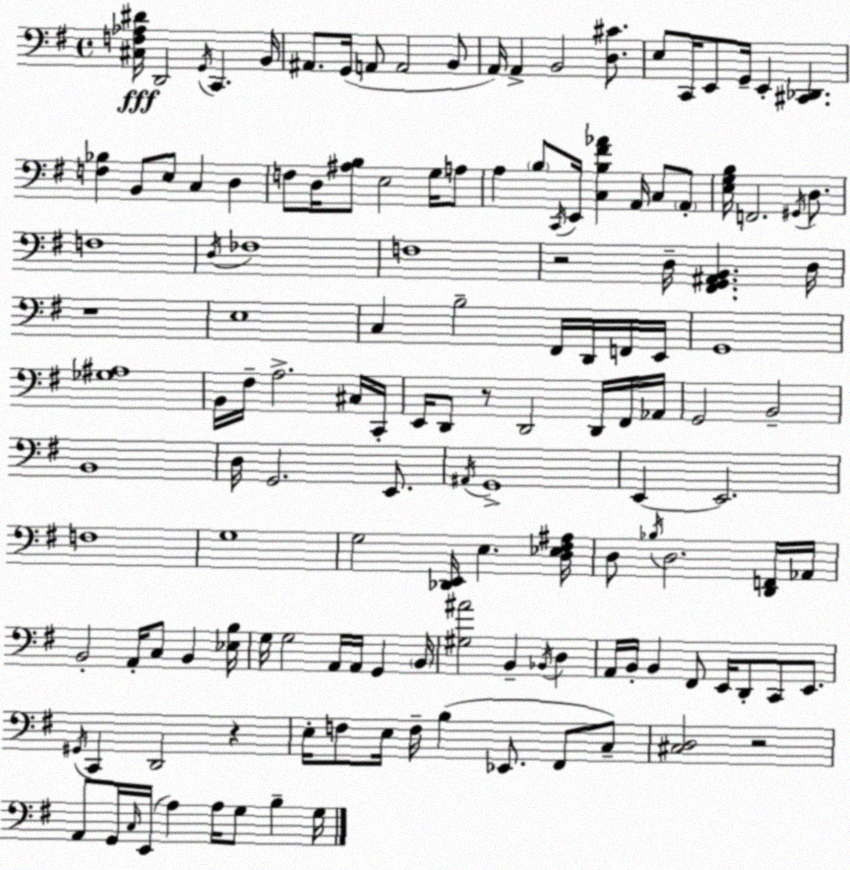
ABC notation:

X:1
T:
M:C
L:1/8
K:G clef=bass
!fff![^C,=F,_A,^D]/2 =D,,4 {/G,,/2} =C,,3 B,,/2 | ^A,,3/2 (G,,/2 =A,, =A,,4 B,, | A,,/2) !accent!A,,2 B,,4 [D,^C]3/2 | E, C,,/2 E,, !tenuto!G,,/2 .E,,2 [^C,,_D,,]3 |
[=F,_B,]2 =B,, E, C,2 D,2 | =F, D,/2 [^A,B,] E,4 G,/2 =A, | A,2 B, {/C,,/2} E,,/2 [C,B,F_A]2 =A,,/2 C, .=A,, | [E,G,B,]/2 =F,,6 {/^G,,/2} D,3/2 |
=F,8 | {/D,/2} _F,8 | =F,8 | z4 !tenuto!D,/2 [F,,G,,^A,,B,,]3 D,/2 |
z8 | E,8 | C,2 !tenuto!B,4 F,,/2 D,,/2 =F,,/2 E,,/2 | G,,8 |
[_G,^A,]8 | B,,/2 !tenuto!F,/2 !accent!A,6 ^C,/2 .=C,,/2 | E,,/2 D,, z D,,4 D,,/2 F,,/2 _A,,/2 | G,,4 !tenuto!B,,4 |
B,,8 | D,/2 G,,6 E,,3/2 | {/^A,,/2} !accent!G,,8 | E,,2- E,,6 |
=F,8 | G,8 | G,4 [_D,,E,,]/2 E,3 [=D,_E,F,^A,]/2 | D, {/_B,/2} D,6 [D,,=F,,]/2 _A,,/2 |
.B,,4 .A,,/2 C, B,,2 [_E,B,]/2 | G,/2 G,4 A,,/2 A,,/2 G,,2 B,,/2 | [^G,^A]4 !tenuto!B,,2 {/_B,,/2} D,2 | A,,/2 .B,,/2 B,,2 F,, E,,/2 .D,, C,, E,,3/2 |
{/^G,,/2} C,,2 D,,4 z2 | .E,/2 =F, E,/2 !tenuto!=F,/2 (B,2 _E,,3/2 ^F,, !tenuto!C,) | [^C,D,]4 z4 | A,, G,,/2 {C,/2} (E,,/2 A,2) A,/2 G, !tenuto!B,2 G,/2 |]